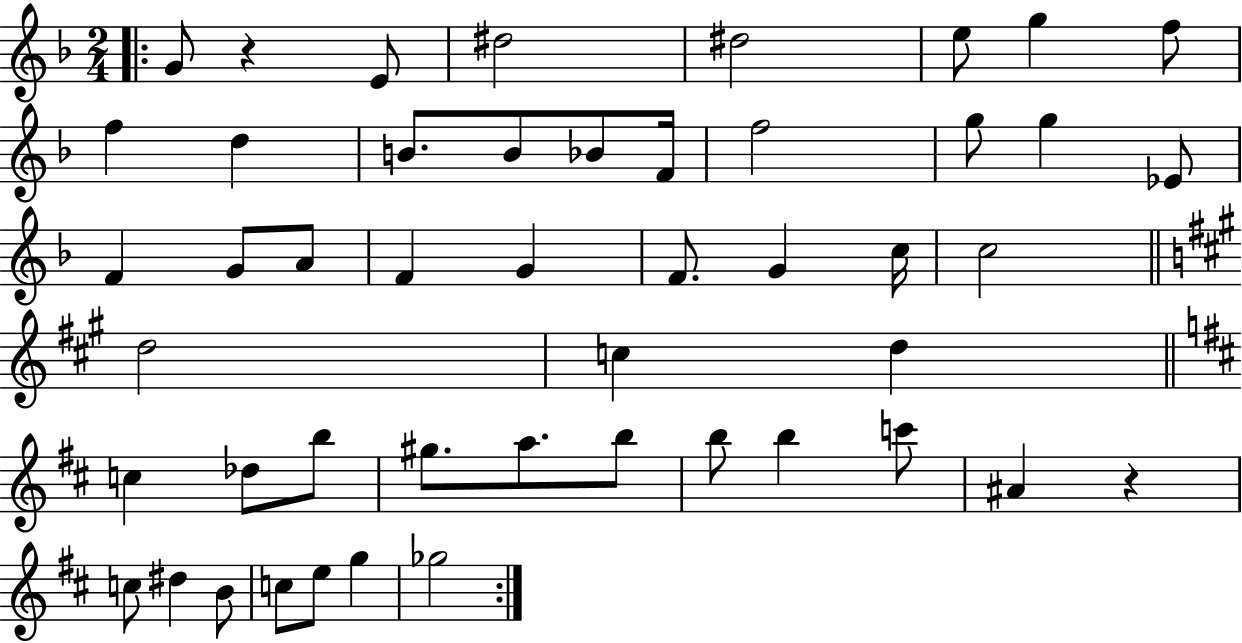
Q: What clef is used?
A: treble